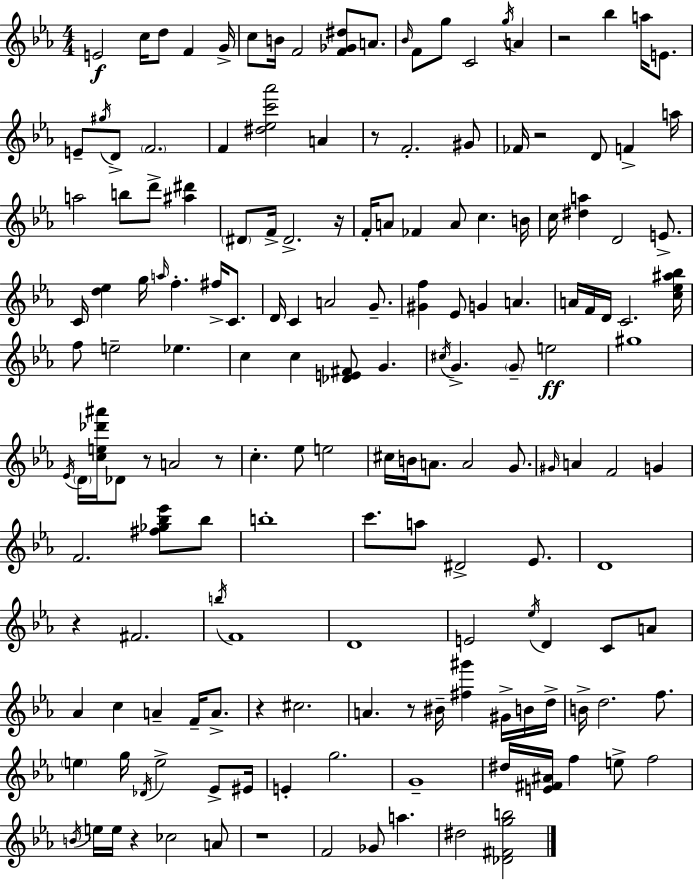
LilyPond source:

{
  \clef treble
  \numericTimeSignature
  \time 4/4
  \key ees \major
  e'2\f c''16 d''8 f'4 g'16-> | c''8 b'16 f'2 <f' ges' dis''>8 a'8. | \grace { bes'16 } f'8 g''8 c'2 \acciaccatura { g''16 } a'4 | r2 bes''4 a''16 e'8. | \break e'8-- \acciaccatura { gis''16 } d'8-> \parenthesize f'2. | f'4 <dis'' ees'' c''' aes'''>2 a'4 | r8 f'2.-. gis'8 | fes'16 r2 d'8 f'4-> a''16 | \break a''2 b''8 d'''8-> <ais'' dis'''>4 | \parenthesize dis'8 f'16-> dis'2.-> r16 | f'16-. a'8 fes'4 a'8 c''4. b'16 | c''16 <dis'' a''>4 d'2 e'8.-> | \break c'16 <d'' ees''>4 g''16 \grace { a''16 } f''4.-. fis''16-> c'8. | d'16 c'4 a'2 g'8.-- | <gis' f''>4 ees'8 g'4 a'4. | a'16 f'16 d'16 c'2. <c'' ees'' ais'' bes''>16 | \break f''8 e''2-- ees''4. | c''4 c''4 <des' e' fis'>8 g'4. | \acciaccatura { cis''16 } g'4.-> \parenthesize g'8-- e''2\ff | gis''1 | \break \acciaccatura { ees'16 } \parenthesize d'16 <c'' e'' des''' ais'''>16 des'8 r8 a'2 r8 | c''4.-. ees''8 e''2 | cis''16 b'16 a'8. a'2 g'8. | \grace { gis'16 } a'4 f'2 g'4 | \break f'2. <fis'' ges'' bes'' ees'''>8 bes''8 | b''1-. | c'''8. a''8 dis'2-> ees'8. | d'1 | \break r4 fis'2. | \acciaccatura { b''16 } f'1 | d'1 | e'2 \acciaccatura { ees''16 } d'4 c'8 a'8 | \break aes'4 c''4 a'4-- f'16-- a'8.-> | r4 cis''2. | a'4. r8 bis'16-- <fis'' gis'''>4 gis'16-> b'16 d''16-> | b'16-> d''2. f''8. | \break \parenthesize e''4 g''16 \acciaccatura { des'16 } e''2-> ees'8-> eis'16 | e'4-. g''2. | g'1-- | dis''16 <e' fis' ais'>16 f''4 e''8-> f''2 | \break \acciaccatura { b'16 } e''16 e''16 r4 ces''2 a'8 | r1 | f'2 ges'8 a''4. | dis''2 <des' fis' g'' b''>2 | \break \bar "|."
}